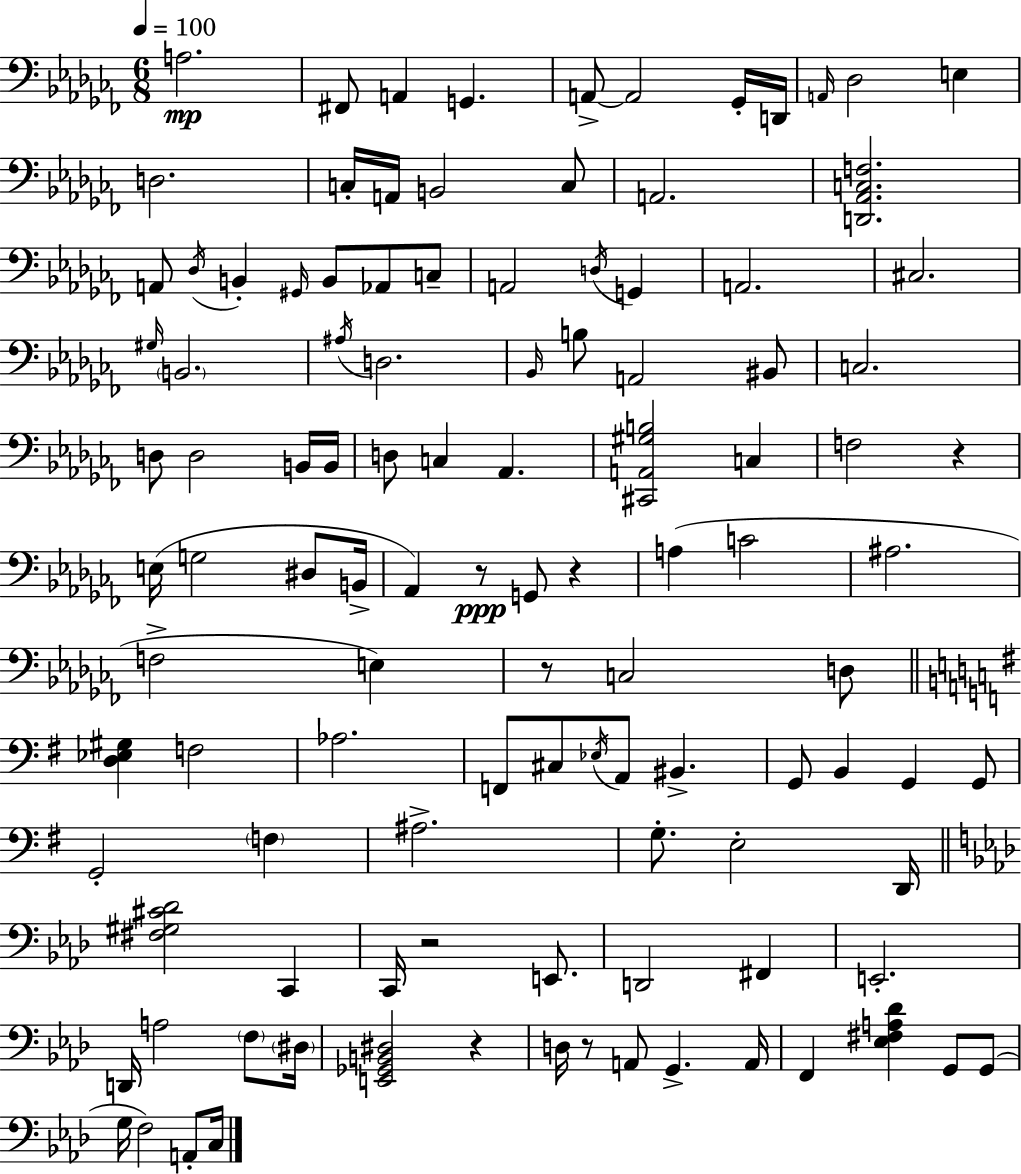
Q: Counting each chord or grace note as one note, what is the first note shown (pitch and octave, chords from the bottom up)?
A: A3